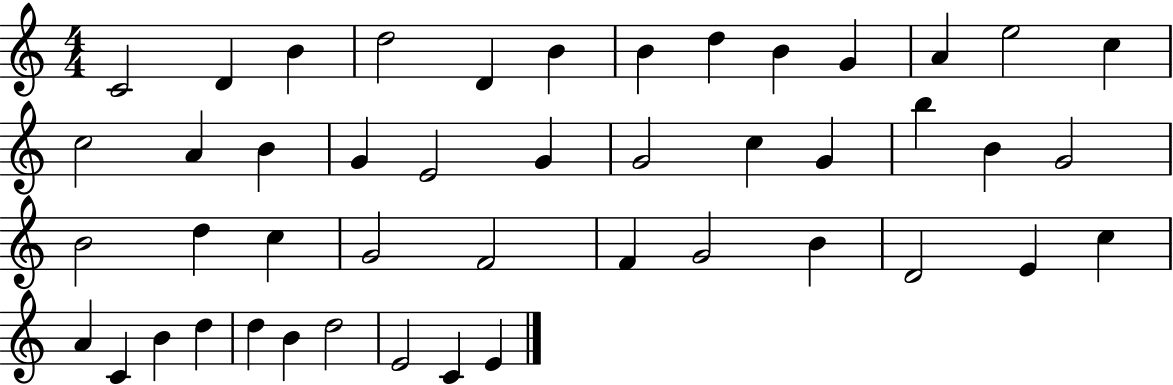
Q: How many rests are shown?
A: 0